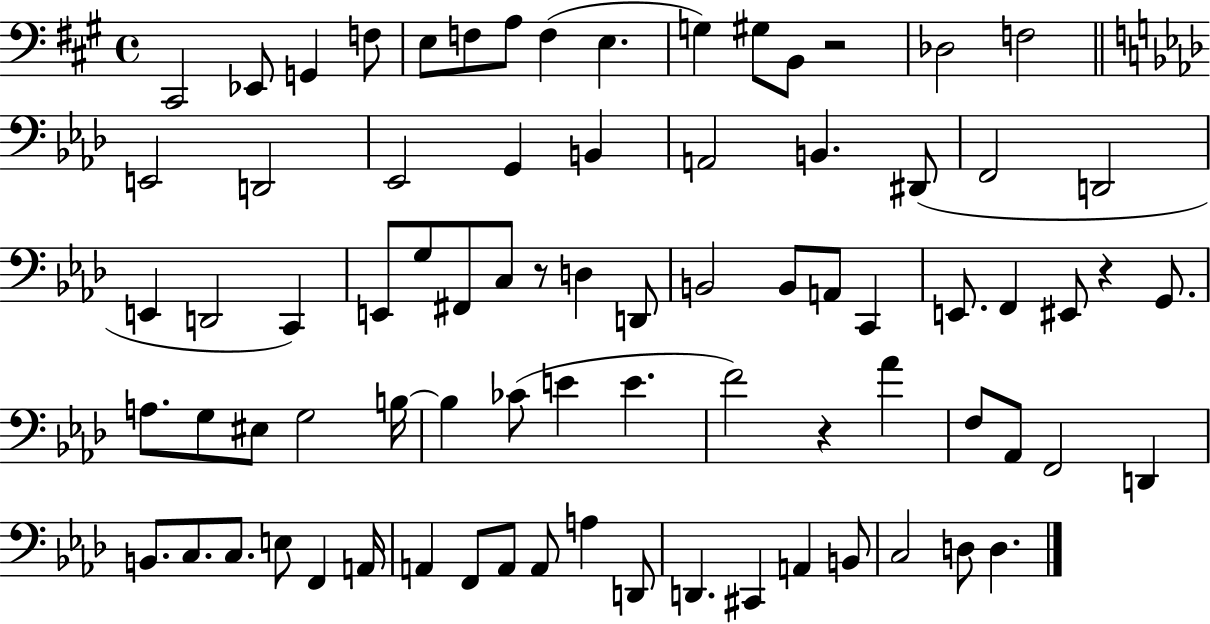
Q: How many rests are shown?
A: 4